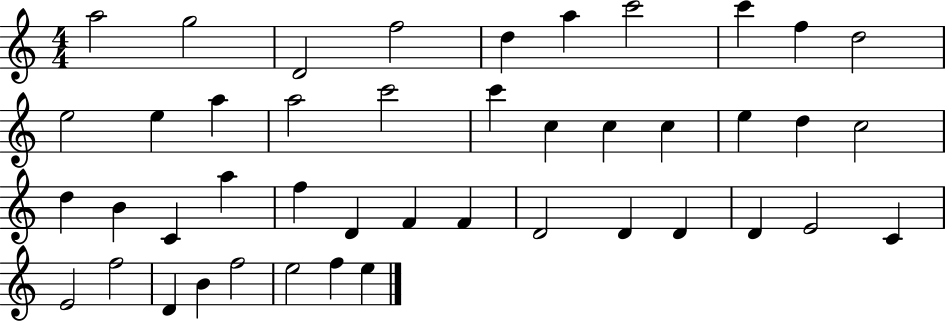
A5/h G5/h D4/h F5/h D5/q A5/q C6/h C6/q F5/q D5/h E5/h E5/q A5/q A5/h C6/h C6/q C5/q C5/q C5/q E5/q D5/q C5/h D5/q B4/q C4/q A5/q F5/q D4/q F4/q F4/q D4/h D4/q D4/q D4/q E4/h C4/q E4/h F5/h D4/q B4/q F5/h E5/h F5/q E5/q